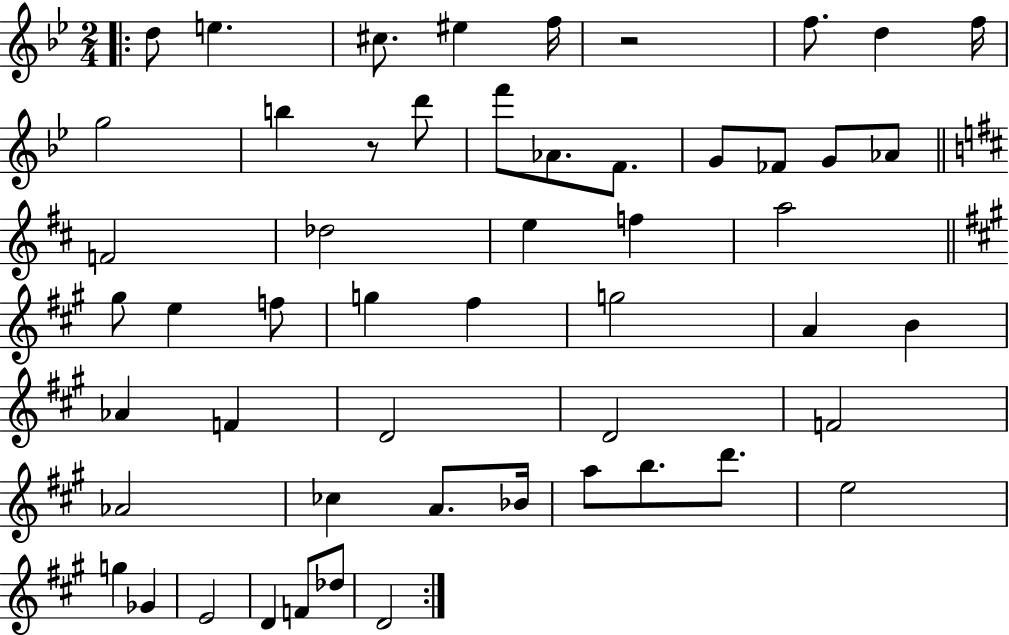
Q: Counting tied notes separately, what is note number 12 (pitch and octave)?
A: F6